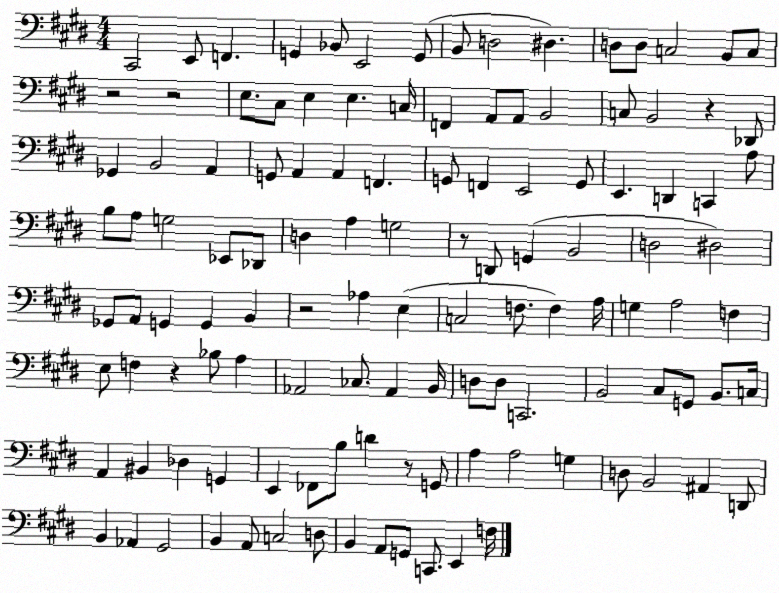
X:1
T:
M:4/4
L:1/8
K:E clef=bass
C,,4 E,, =F,,3 | =G,,2 _B,, E,,4 (=G,, | B,, =D,4 ^D,3) | =D, =D, =C,4 B,, =C, |
z4 z4 | E,3/2 C, E,2 E,3 =C,/2 | =F,,2 A,, A,, B,,4 | =C, B,,4 z2 _D,, |
_G,,2 B,,4 A,,2 | =G,, A,,2 A,,2 =F,,3 | =G,, =F,,2 E,,4 =G,, | E,,3 =D,,2 =C,,2 A, |
B, A, =G,4 _E,, _D,, | =D,2 A,2 =G,4 | z =D,, (=G,,2 B,,4 | =D,4 ^D,4) |
_G,, A,, =G,,2 =G,,2 B,,2 | z4 _A,2 (E,2 | =C,4 =F,3/2 =F,2) A,/2 | =G,2 A,4 =F,2 |
E, =F,2 z2 _B, A,2 | _A,,4 _C,3/2 _A,,2 B,,/2 | =D, =D, =C,,6 | B,,4 C, =G,, B,,3/2 =C,/2 |
A,,2 ^B,,2 _D,2 =G,,2 | E,,2 _F,, B, =D2 z =G,, | A,2 A,4 =G,2 | =D, B,,4 ^A,,2 =D,, |
B,,2 _A,,2 G,,4 | B,,2 A,, =C,4 =D, | B,,2 A,, =G,, =C,,3/2 E,,2 =F,/2 |]